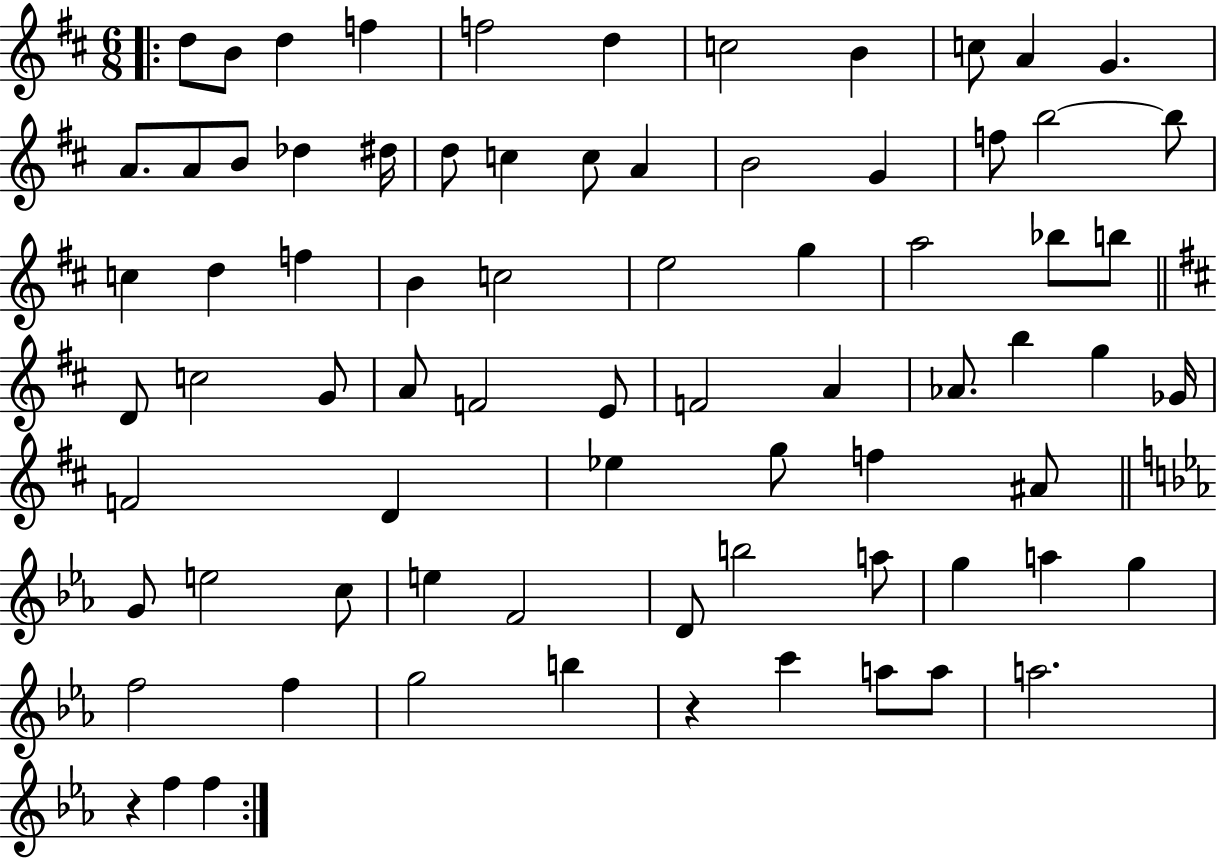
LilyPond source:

{
  \clef treble
  \numericTimeSignature
  \time 6/8
  \key d \major
  \repeat volta 2 { \bar ".|:" d''8 b'8 d''4 f''4 | f''2 d''4 | c''2 b'4 | c''8 a'4 g'4. | \break a'8. a'8 b'8 des''4 dis''16 | d''8 c''4 c''8 a'4 | b'2 g'4 | f''8 b''2~ b''8 | \break c''4 d''4 f''4 | b'4 c''2 | e''2 g''4 | a''2 bes''8 b''8 | \break \bar "||" \break \key b \minor d'8 c''2 g'8 | a'8 f'2 e'8 | f'2 a'4 | aes'8. b''4 g''4 ges'16 | \break f'2 d'4 | ees''4 g''8 f''4 ais'8 | \bar "||" \break \key ees \major g'8 e''2 c''8 | e''4 f'2 | d'8 b''2 a''8 | g''4 a''4 g''4 | \break f''2 f''4 | g''2 b''4 | r4 c'''4 a''8 a''8 | a''2. | \break r4 f''4 f''4 | }
}